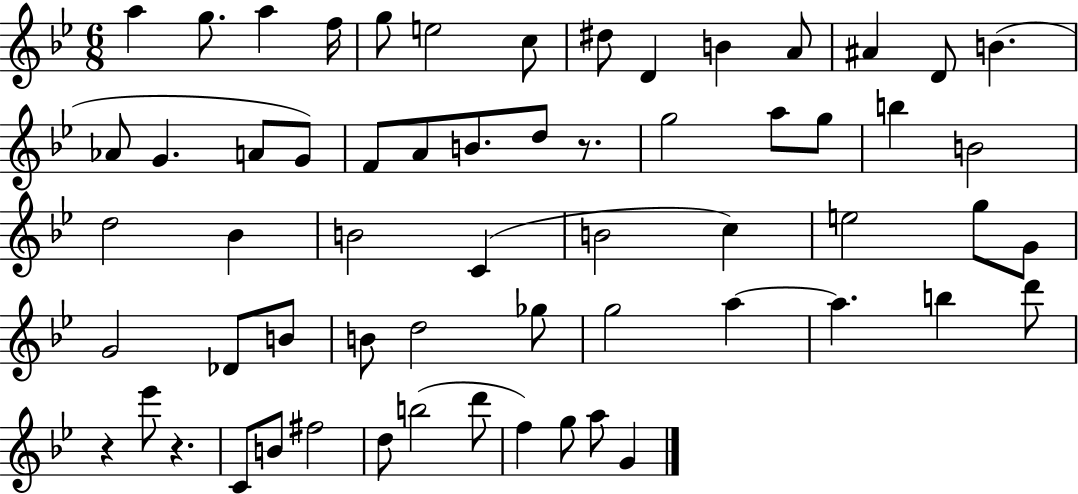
X:1
T:
M:6/8
L:1/8
K:Bb
a2 g3/2 a2 f/2 | g =e4 c | ^d =D2 =B2 A | ^A2 D (=B3 |
_A G3 =A G) | F A =B3/2 d z3/2 | g4 a g | =b2 =B4 |
d4 B2 | =B4 (C2 | =B4 c2) | =e4 g G |
G4 _D =B | =B d4 _g | g4 a2- | a3 =b2 d' |
z2 e' z3 | C =B ^f4 | d (=b4 d' | f2) g a G2 |]